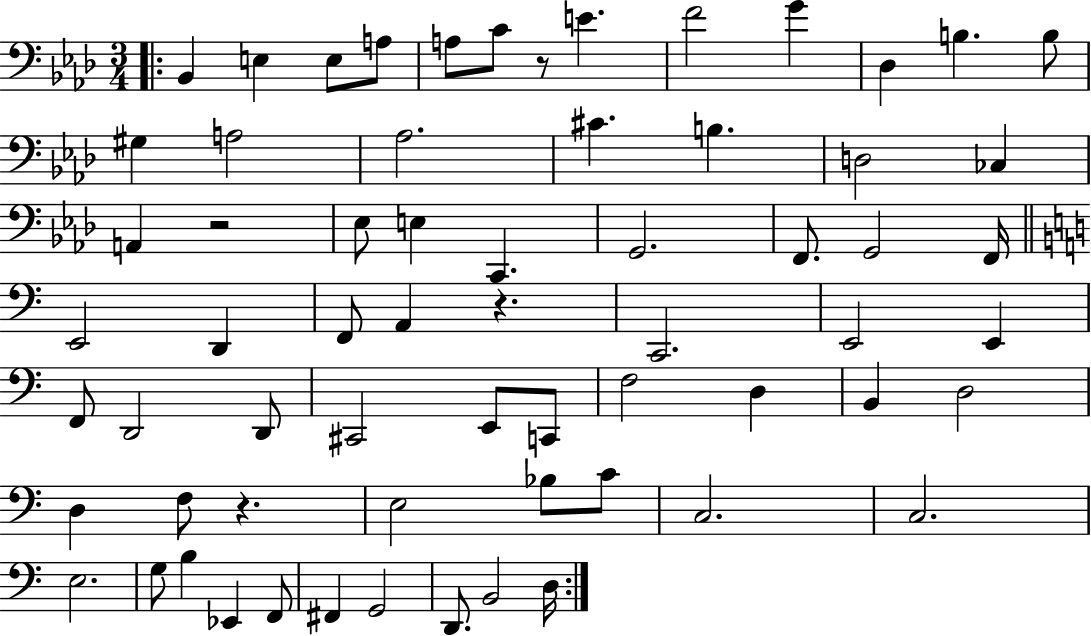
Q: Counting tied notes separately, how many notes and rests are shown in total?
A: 65